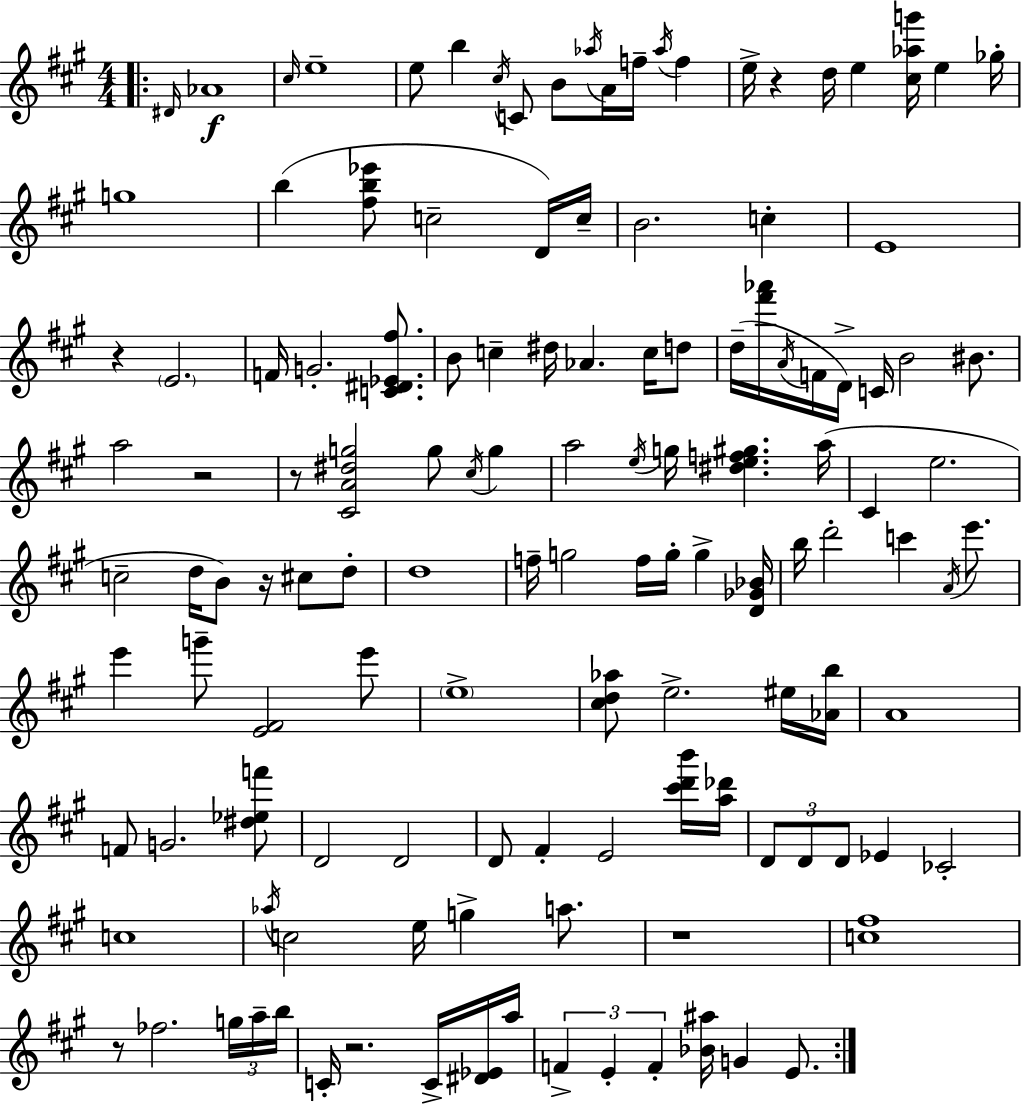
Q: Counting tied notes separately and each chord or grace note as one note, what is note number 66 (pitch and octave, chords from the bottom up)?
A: F5